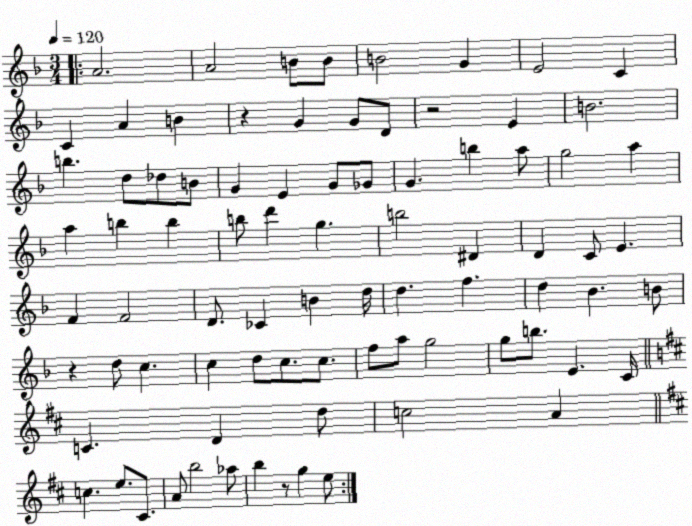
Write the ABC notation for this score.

X:1
T:
M:3/4
L:1/8
Q:1/4=120
K:F
|: A6 | A4 =B =B | =B4 G2 | E4 C2 |
C2 A2 =B2 | z2 G2 G D | z4 E2 | =B6 |
=b3 d _d =B | G2 E2 G _G | G3 =b2 a | g4 a2 |
a2 =b2 =b2 | =b d'2 g3 | =b4 ^D2 | D2 C E3 |
F2 F4 | D3/2 _C2 =B2 d/2 | d3 f3 | d2 B3 =B |
z2 d c3 | c2 d c3/2 c3/2 | f a g4 | g =b3/2 E3 C/2 ||
K:D
=C3 D2 d | =c4 A2 ||
K:Bm
=c3 e3/2 ^C3/2 | A b4 _a | b2 z g2 e :|